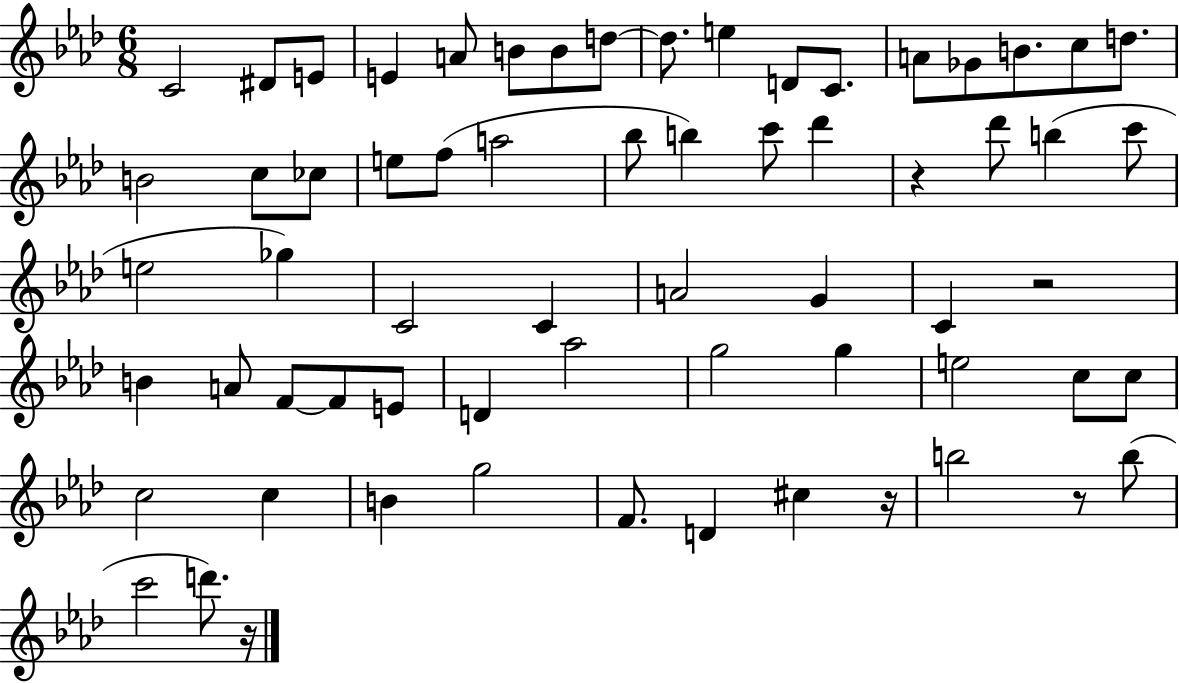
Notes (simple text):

C4/h D#4/e E4/e E4/q A4/e B4/e B4/e D5/e D5/e. E5/q D4/e C4/e. A4/e Gb4/e B4/e. C5/e D5/e. B4/h C5/e Cb5/e E5/e F5/e A5/h Bb5/e B5/q C6/e Db6/q R/q Db6/e B5/q C6/e E5/h Gb5/q C4/h C4/q A4/h G4/q C4/q R/h B4/q A4/e F4/e F4/e E4/e D4/q Ab5/h G5/h G5/q E5/h C5/e C5/e C5/h C5/q B4/q G5/h F4/e. D4/q C#5/q R/s B5/h R/e B5/e C6/h D6/e. R/s